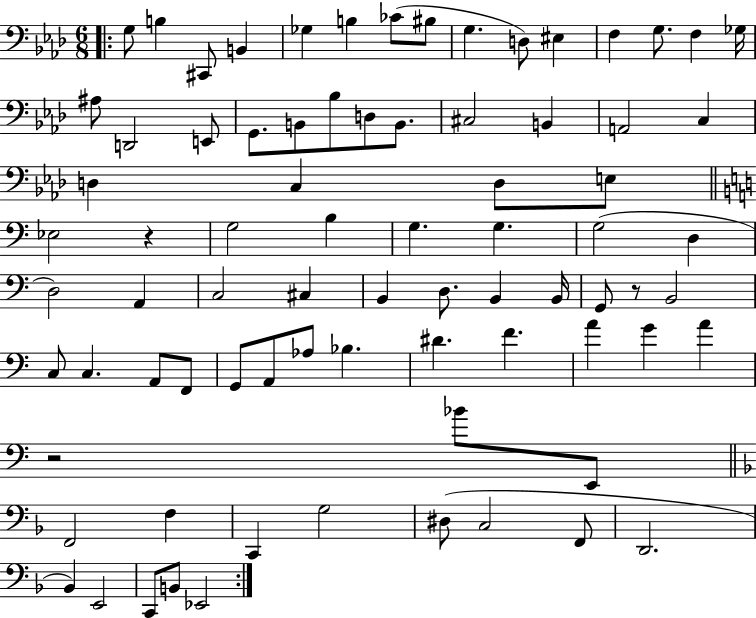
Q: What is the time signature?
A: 6/8